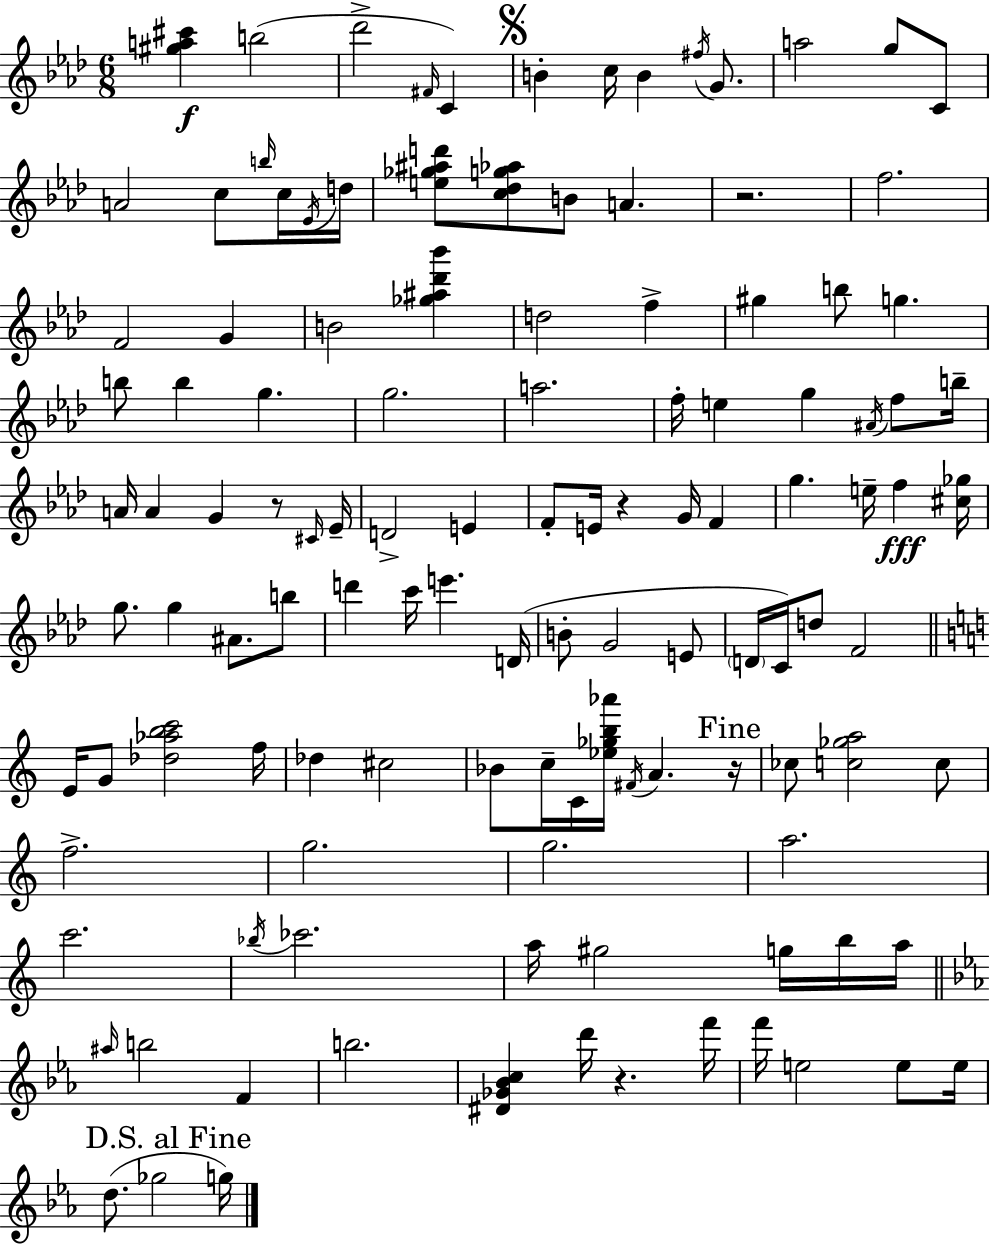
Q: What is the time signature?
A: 6/8